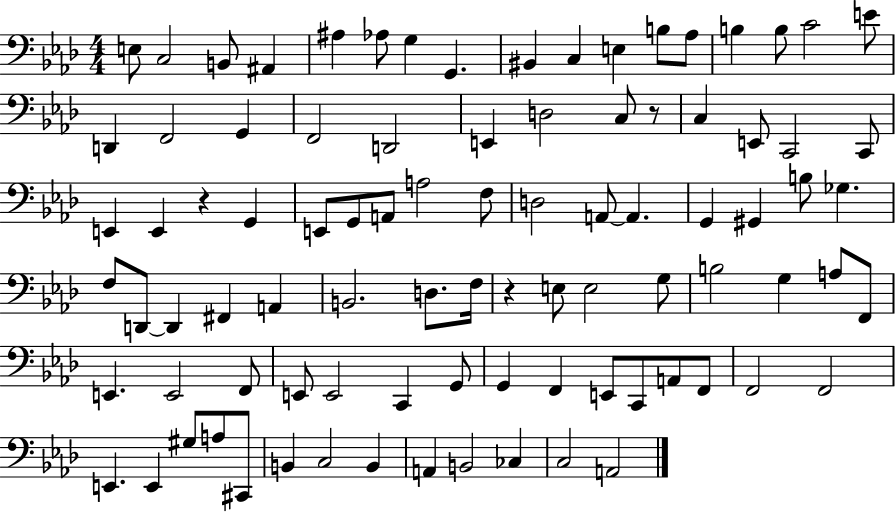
E3/e C3/h B2/e A#2/q A#3/q Ab3/e G3/q G2/q. B#2/q C3/q E3/q B3/e Ab3/e B3/q B3/e C4/h E4/e D2/q F2/h G2/q F2/h D2/h E2/q D3/h C3/e R/e C3/q E2/e C2/h C2/e E2/q E2/q R/q G2/q E2/e G2/e A2/e A3/h F3/e D3/h A2/e A2/q. G2/q G#2/q B3/e Gb3/q. F3/e D2/e D2/q F#2/q A2/q B2/h. D3/e. F3/s R/q E3/e E3/h G3/e B3/h G3/q A3/e F2/e E2/q. E2/h F2/e E2/e E2/h C2/q G2/e G2/q F2/q E2/e C2/e A2/e F2/e F2/h F2/h E2/q. E2/q G#3/e A3/e C#2/e B2/q C3/h B2/q A2/q B2/h Cb3/q C3/h A2/h